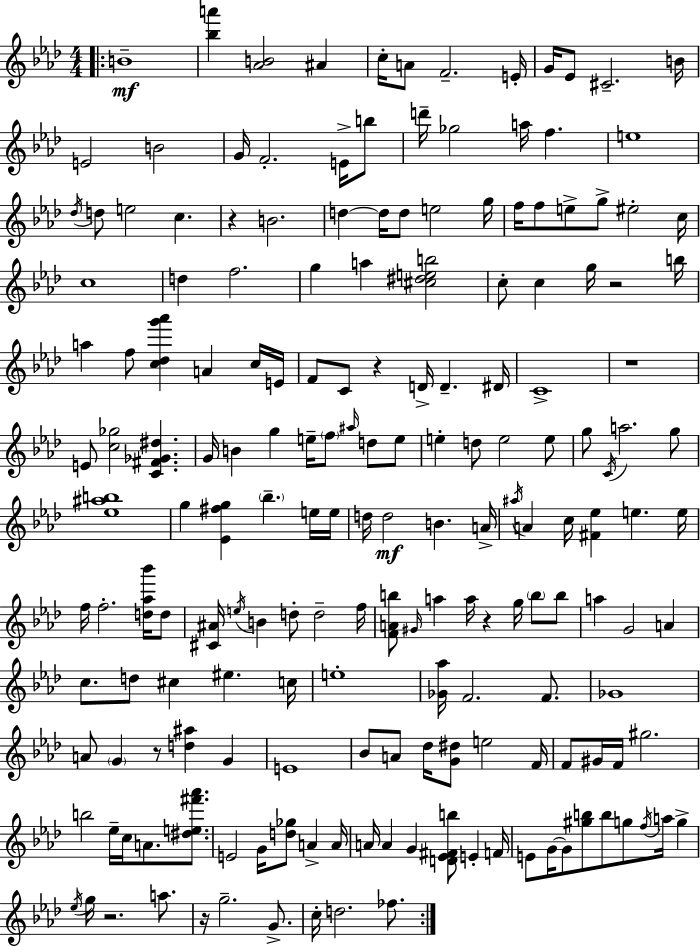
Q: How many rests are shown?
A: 8